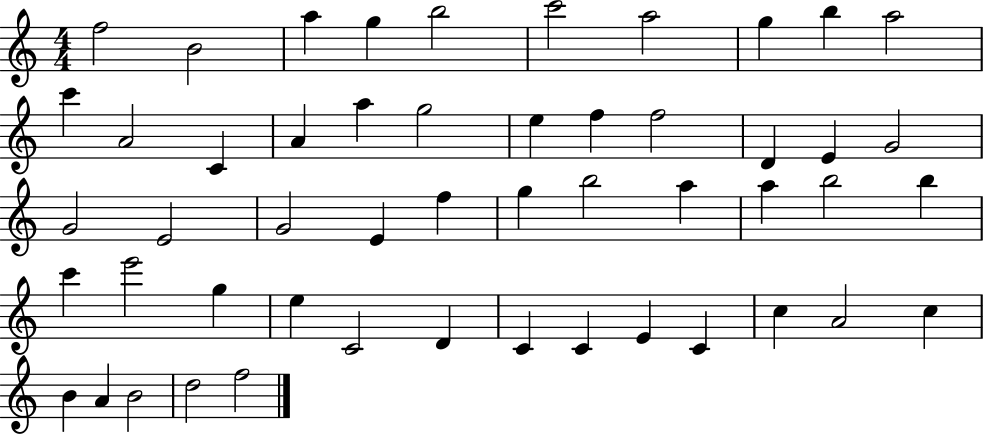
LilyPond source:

{
  \clef treble
  \numericTimeSignature
  \time 4/4
  \key c \major
  f''2 b'2 | a''4 g''4 b''2 | c'''2 a''2 | g''4 b''4 a''2 | \break c'''4 a'2 c'4 | a'4 a''4 g''2 | e''4 f''4 f''2 | d'4 e'4 g'2 | \break g'2 e'2 | g'2 e'4 f''4 | g''4 b''2 a''4 | a''4 b''2 b''4 | \break c'''4 e'''2 g''4 | e''4 c'2 d'4 | c'4 c'4 e'4 c'4 | c''4 a'2 c''4 | \break b'4 a'4 b'2 | d''2 f''2 | \bar "|."
}